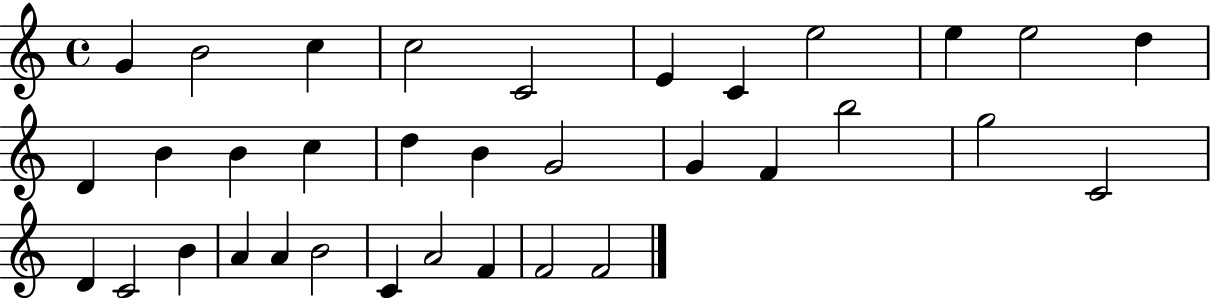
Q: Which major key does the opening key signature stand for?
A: C major